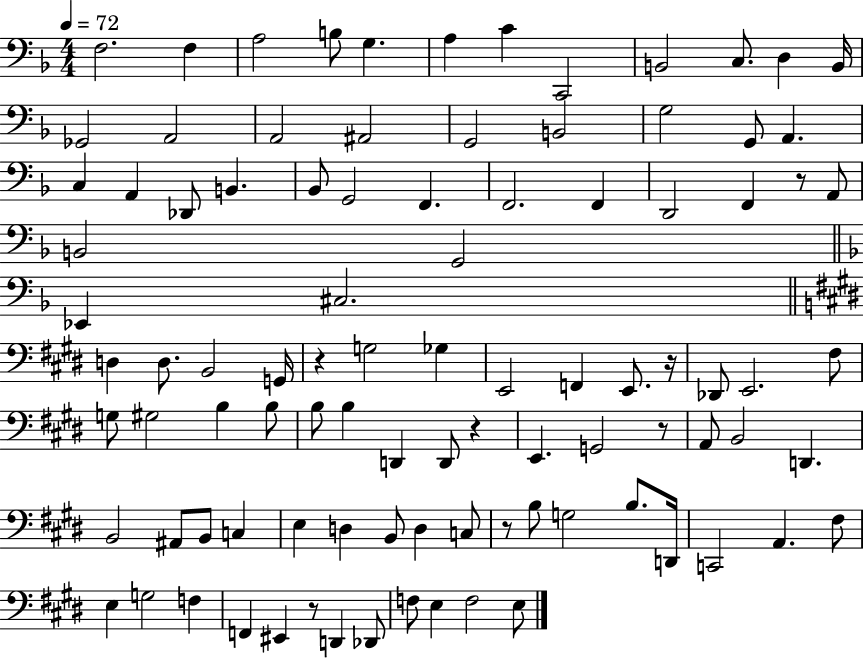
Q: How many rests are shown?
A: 7